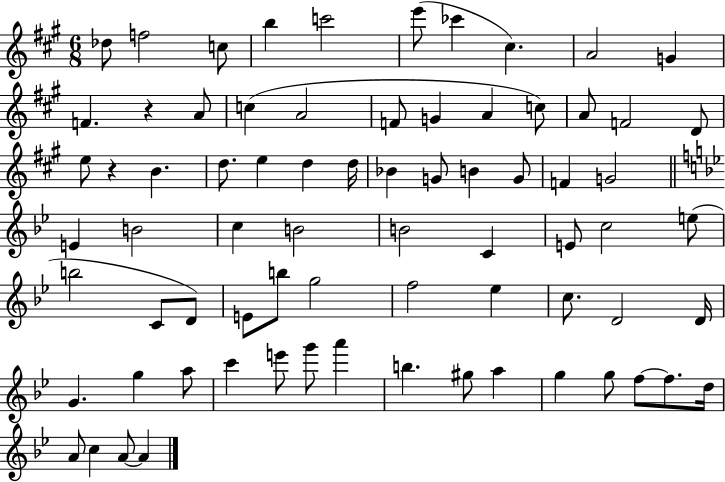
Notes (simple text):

Db5/e F5/h C5/e B5/q C6/h E6/e Cb6/q C#5/q. A4/h G4/q F4/q. R/q A4/e C5/q A4/h F4/e G4/q A4/q C5/e A4/e F4/h D4/e E5/e R/q B4/q. D5/e. E5/q D5/q D5/s Bb4/q G4/e B4/q G4/e F4/q G4/h E4/q B4/h C5/q B4/h B4/h C4/q E4/e C5/h E5/e B5/h C4/e D4/e E4/e B5/e G5/h F5/h Eb5/q C5/e. D4/h D4/s G4/q. G5/q A5/e C6/q E6/e G6/e A6/q B5/q. G#5/e A5/q G5/q G5/e F5/e F5/e. D5/s A4/e C5/q A4/e A4/q